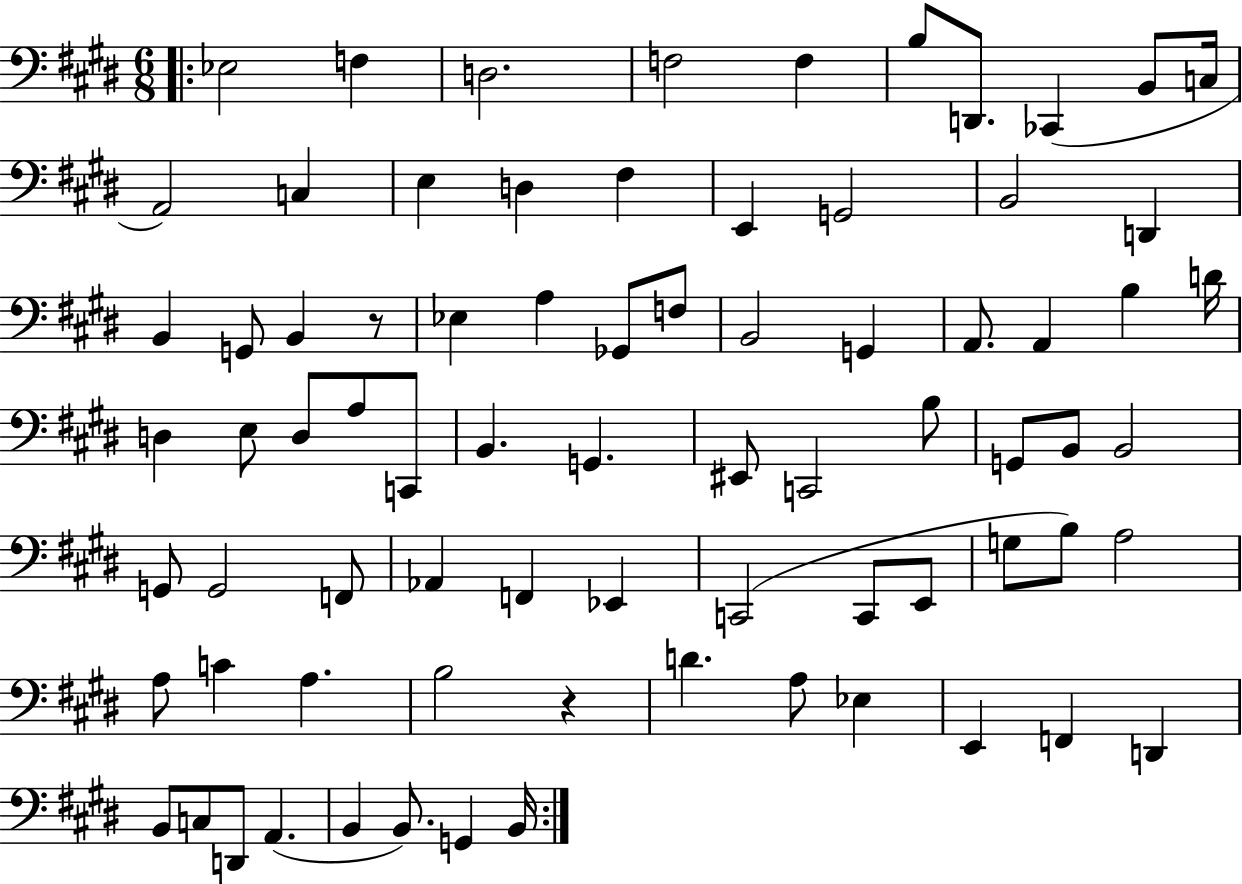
{
  \clef bass
  \numericTimeSignature
  \time 6/8
  \key e \major
  \repeat volta 2 { \bar ".|:" ees2 f4 | d2. | f2 f4 | b8 d,8. ces,4( b,8 c16 | \break a,2) c4 | e4 d4 fis4 | e,4 g,2 | b,2 d,4 | \break b,4 g,8 b,4 r8 | ees4 a4 ges,8 f8 | b,2 g,4 | a,8. a,4 b4 d'16 | \break d4 e8 d8 a8 c,8 | b,4. g,4. | eis,8 c,2 b8 | g,8 b,8 b,2 | \break g,8 g,2 f,8 | aes,4 f,4 ees,4 | c,2( c,8 e,8 | g8 b8) a2 | \break a8 c'4 a4. | b2 r4 | d'4. a8 ees4 | e,4 f,4 d,4 | \break b,8 c8 d,8 a,4.( | b,4 b,8.) g,4 b,16 | }
}